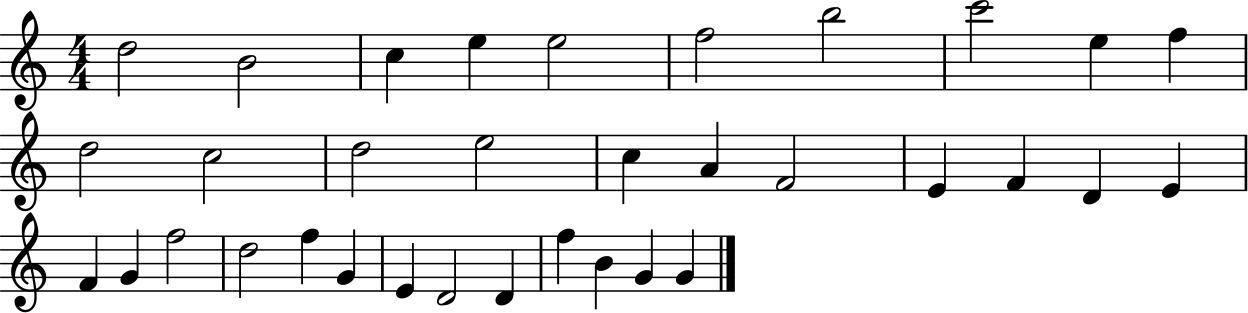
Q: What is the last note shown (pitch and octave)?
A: G4